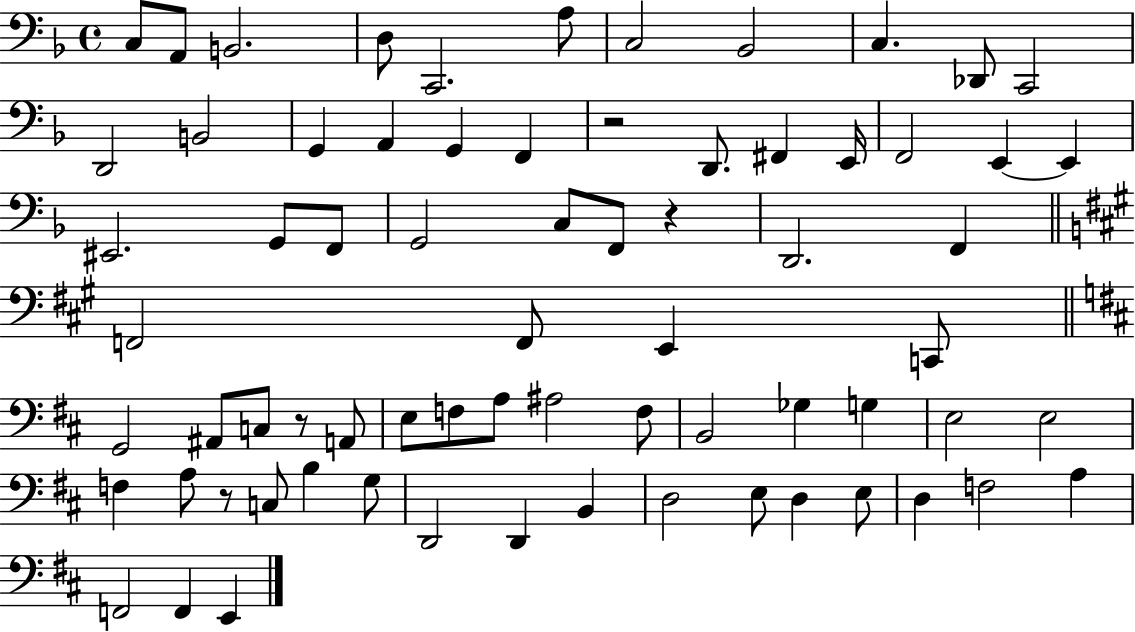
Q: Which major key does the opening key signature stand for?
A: F major